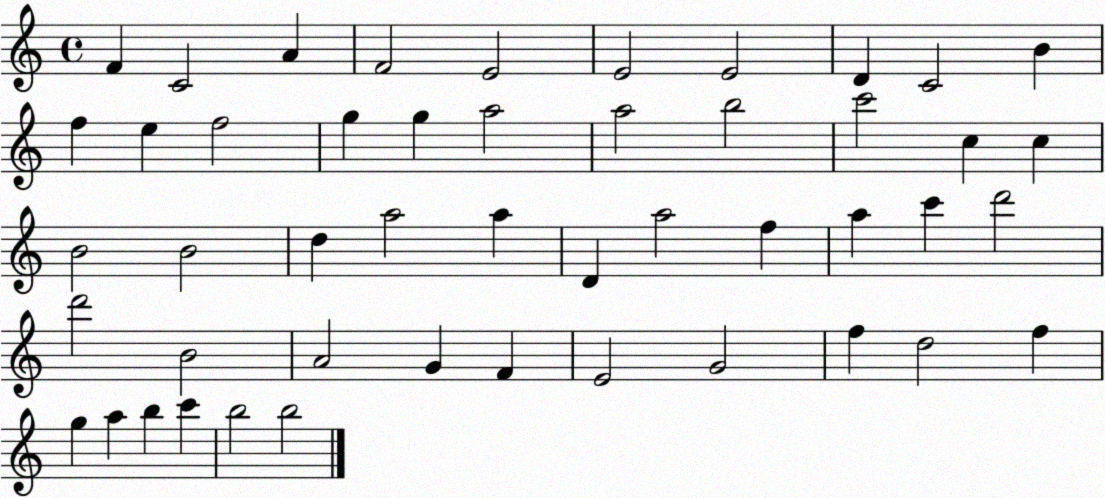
X:1
T:
M:C
L:1/8
K:C
F2 C4 A2 | F4 E4 | E4 E4 | D2 C4 B2 |
f2 e2 f4 | g2 g2 a4 | a4 b4 | c'4 c2 c2 |
B4 B4 | d2 a4 a2 | D2 a4 f2 | a2 c'2 d'4 |
d'4 B4 | A4 G2 F2 | E4 G4 | f2 d4 f2 |
g2 a2 b2 c'2 | b4 b4 |]